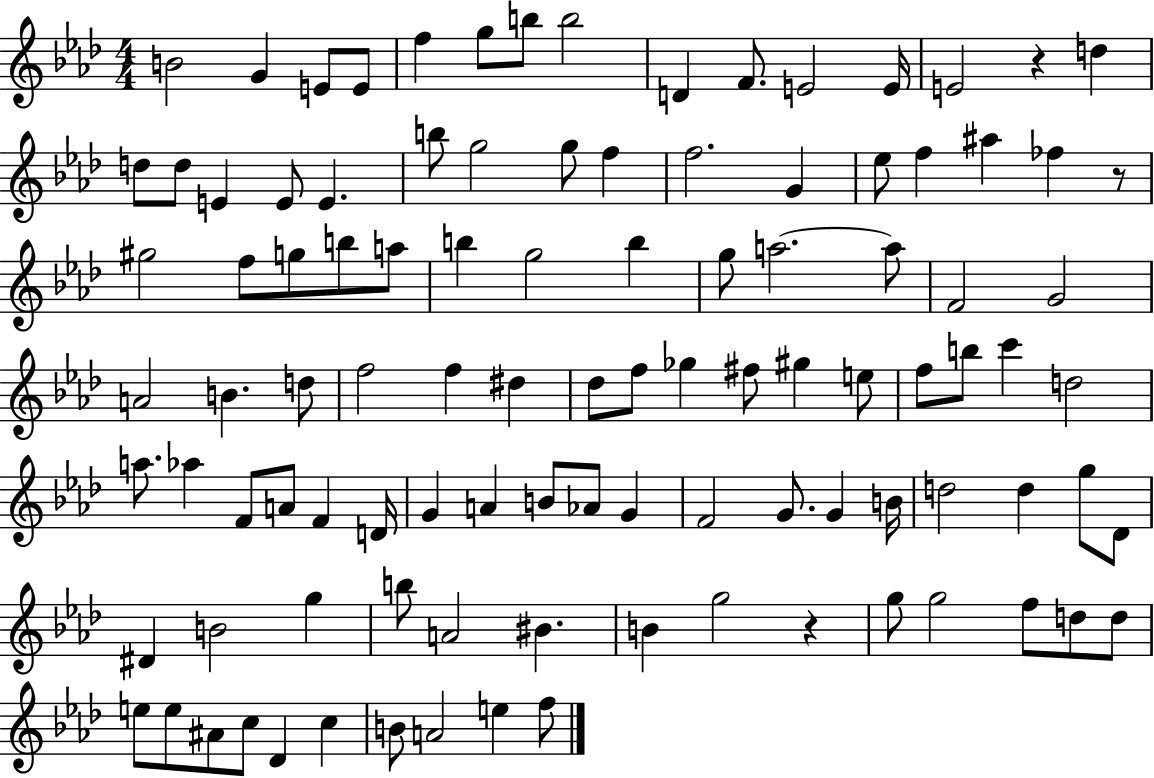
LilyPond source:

{
  \clef treble
  \numericTimeSignature
  \time 4/4
  \key aes \major
  b'2 g'4 e'8 e'8 | f''4 g''8 b''8 b''2 | d'4 f'8. e'2 e'16 | e'2 r4 d''4 | \break d''8 d''8 e'4 e'8 e'4. | b''8 g''2 g''8 f''4 | f''2. g'4 | ees''8 f''4 ais''4 fes''4 r8 | \break gis''2 f''8 g''8 b''8 a''8 | b''4 g''2 b''4 | g''8 a''2.~ a''8 | f'2 g'2 | \break a'2 b'4. d''8 | f''2 f''4 dis''4 | des''8 f''8 ges''4 fis''8 gis''4 e''8 | f''8 b''8 c'''4 d''2 | \break a''8. aes''4 f'8 a'8 f'4 d'16 | g'4 a'4 b'8 aes'8 g'4 | f'2 g'8. g'4 b'16 | d''2 d''4 g''8 des'8 | \break dis'4 b'2 g''4 | b''8 a'2 bis'4. | b'4 g''2 r4 | g''8 g''2 f''8 d''8 d''8 | \break e''8 e''8 ais'8 c''8 des'4 c''4 | b'8 a'2 e''4 f''8 | \bar "|."
}